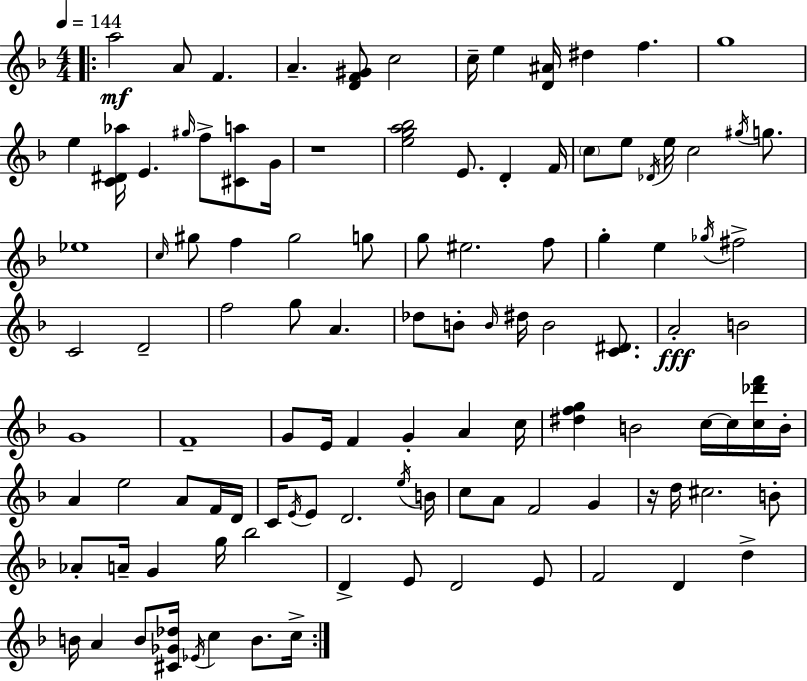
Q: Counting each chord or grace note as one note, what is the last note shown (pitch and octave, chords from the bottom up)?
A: C5